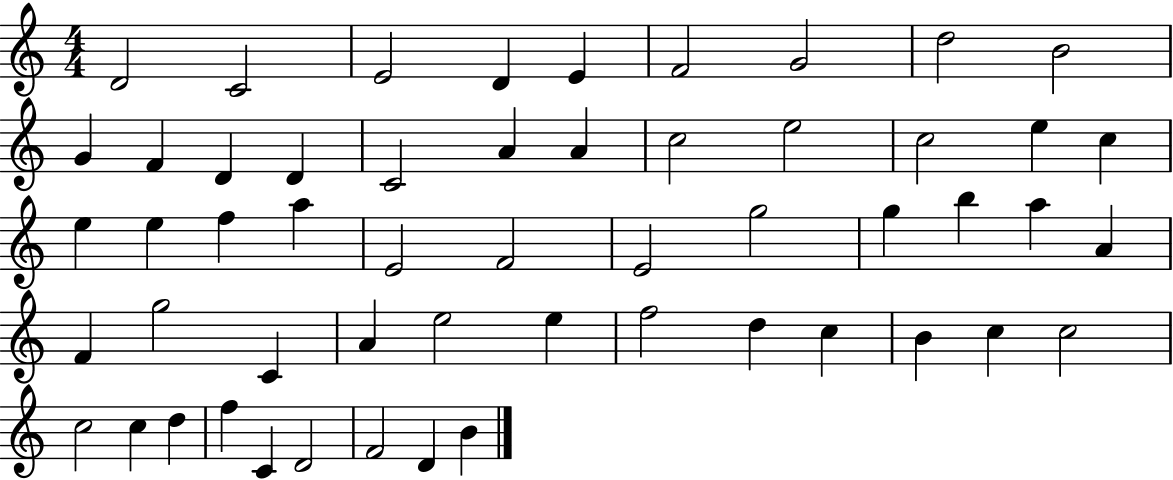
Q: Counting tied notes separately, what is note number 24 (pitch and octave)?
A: F5